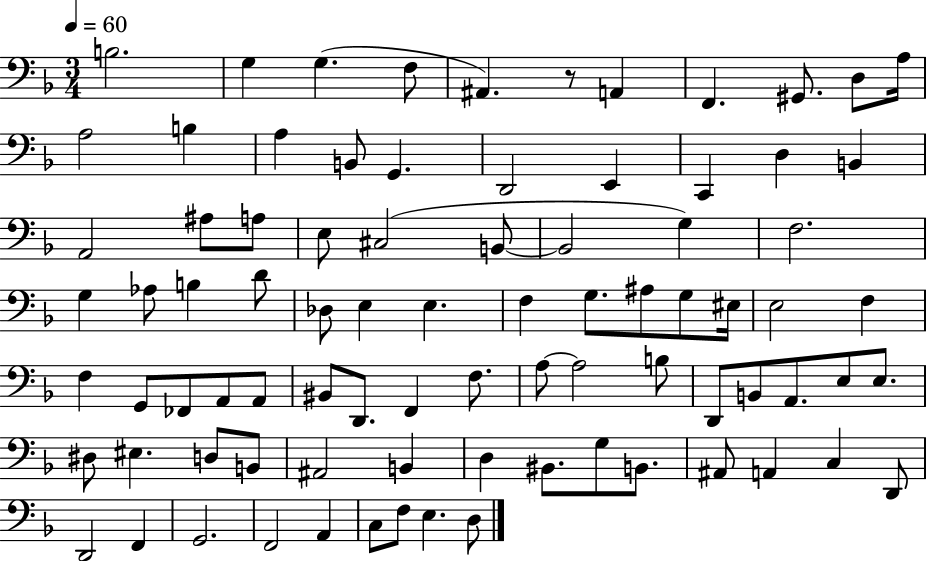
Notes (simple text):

B3/h. G3/q G3/q. F3/e A#2/q. R/e A2/q F2/q. G#2/e. D3/e A3/s A3/h B3/q A3/q B2/e G2/q. D2/h E2/q C2/q D3/q B2/q A2/h A#3/e A3/e E3/e C#3/h B2/e B2/h G3/q F3/h. G3/q Ab3/e B3/q D4/e Db3/e E3/q E3/q. F3/q G3/e. A#3/e G3/e E#3/s E3/h F3/q F3/q G2/e Fb2/e A2/e A2/e B#2/e D2/e. F2/q F3/e. A3/e A3/h B3/e D2/e B2/e A2/e. E3/e E3/e. D#3/e E#3/q. D3/e B2/e A#2/h B2/q D3/q B#2/e. G3/e B2/e. A#2/e A2/q C3/q D2/e D2/h F2/q G2/h. F2/h A2/q C3/e F3/e E3/q. D3/e